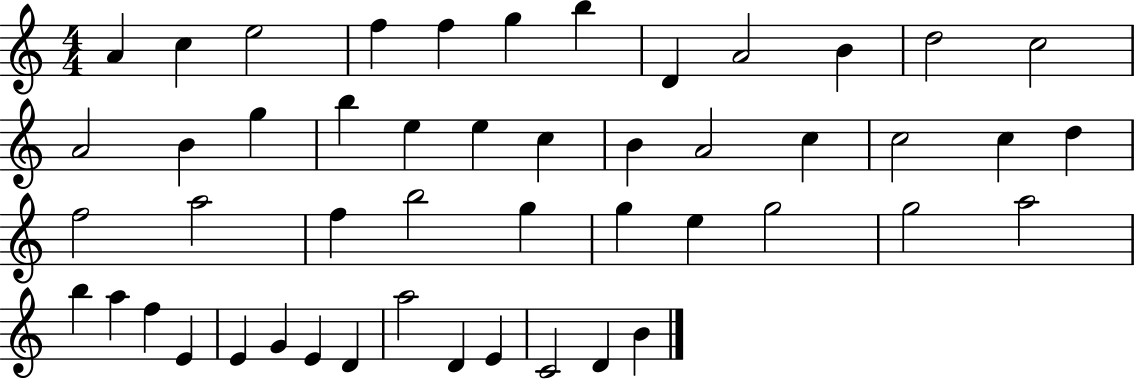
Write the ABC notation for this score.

X:1
T:
M:4/4
L:1/8
K:C
A2 c2 e4 | f2 f2 g2 b2 | D2 A4 B2 | d4 c4 |
A4 B2 g2 | b2 e2 e2 c2 | B2 A4 c2 | c4 c2 d2 |
f4 a4 | f2 b4 g2 | g2 e2 g4 | g4 a4 |
b2 a2 f2 E2 | E2 G2 E2 D2 | a4 D2 E2 | C4 D2 B2 |]